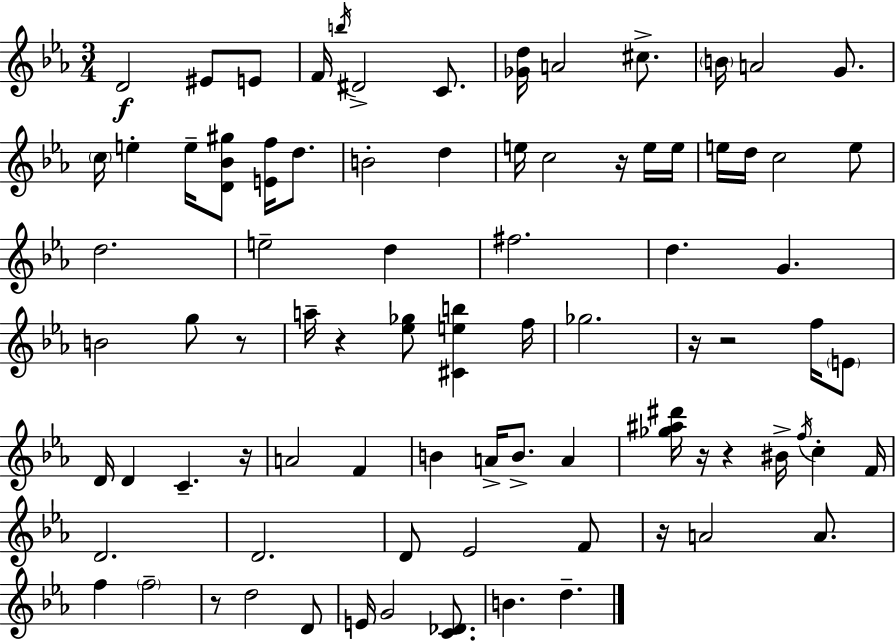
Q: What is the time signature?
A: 3/4